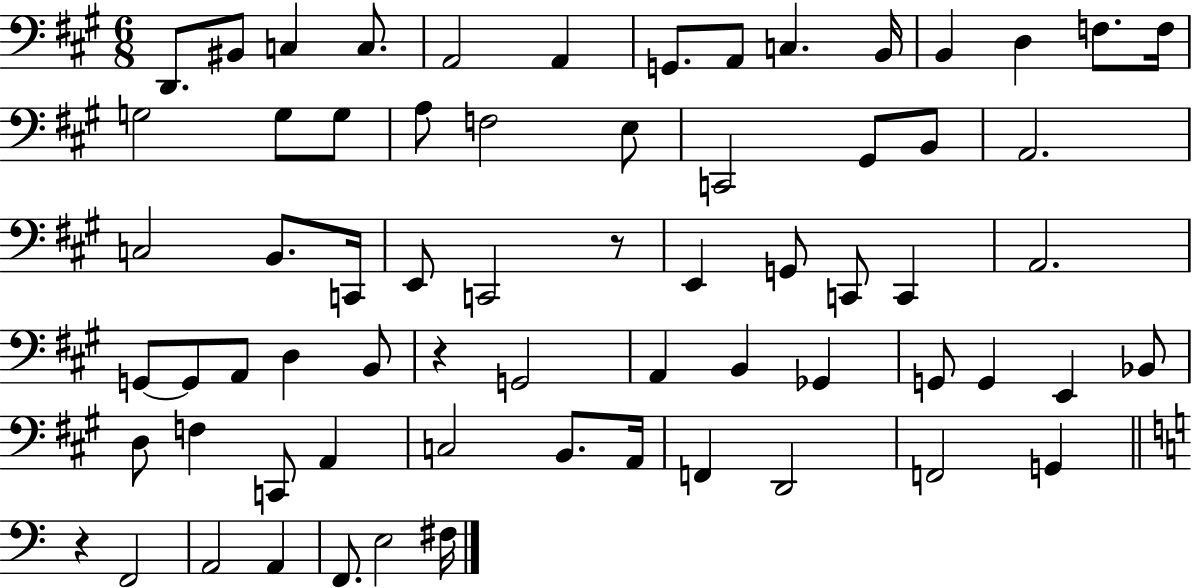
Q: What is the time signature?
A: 6/8